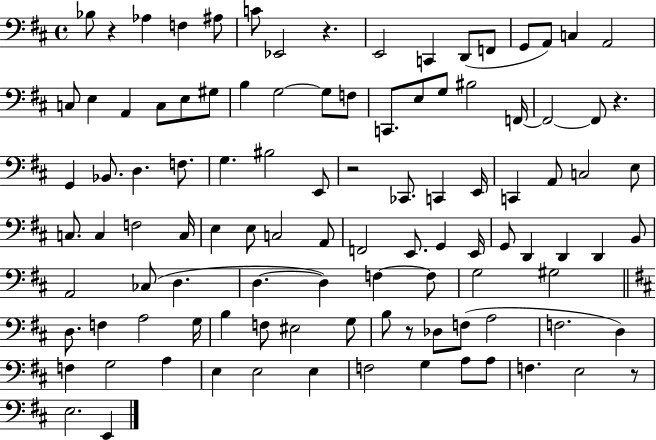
X:1
T:
M:C
L:1/8
K:D clef=bass
_B, z2 _A,2 =F,2 ^A, | =C _E,,4 z3 | E,,4 =C,,2 (D,, =F,, | G,, A,,) =C,2 A,,4 |
=C, E,2 A,,2 =C, E, ^G, | B,2 G,4- G, =F, | =C,,3/2 E, G, ^B,4 =F,,/2- | =F,,4- =F,, z3 |
G,,2 _B,,3/2 D,3 =F,3/2 | G,3 ^B,4 E,, | z4 _C,,3/2 =C,,2 E,,/2 | =C,,2 A,, =C,4 E, |
=C,3/2 =C,2 =F,4 =C,/2 | E,2 E, =C,4 A,, | =F,,4 E,,3/2 G,,2 E,,/2 | G,, D,,2 D,,2 D,,2 B,, |
A,,4 (_C, D,3 | D,3- D,2) =F,2- =F, | G,4 ^G,4 ||
K:D clef=bass
D,3/2 =F,2 A,4 G,/2 | B,2 =F, ^E,4 G, | B, z _D, (=F, A,4 | =F,6 D,2) |
=F,2 G,4 A,2 | E,2 E,4 E,2 | =F,4 G,2 A, A, | =F,3 E,4 z |
E,6 E,,2 |]